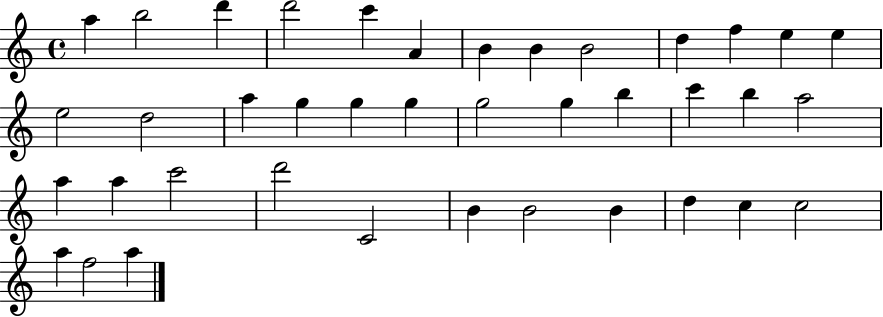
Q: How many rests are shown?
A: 0